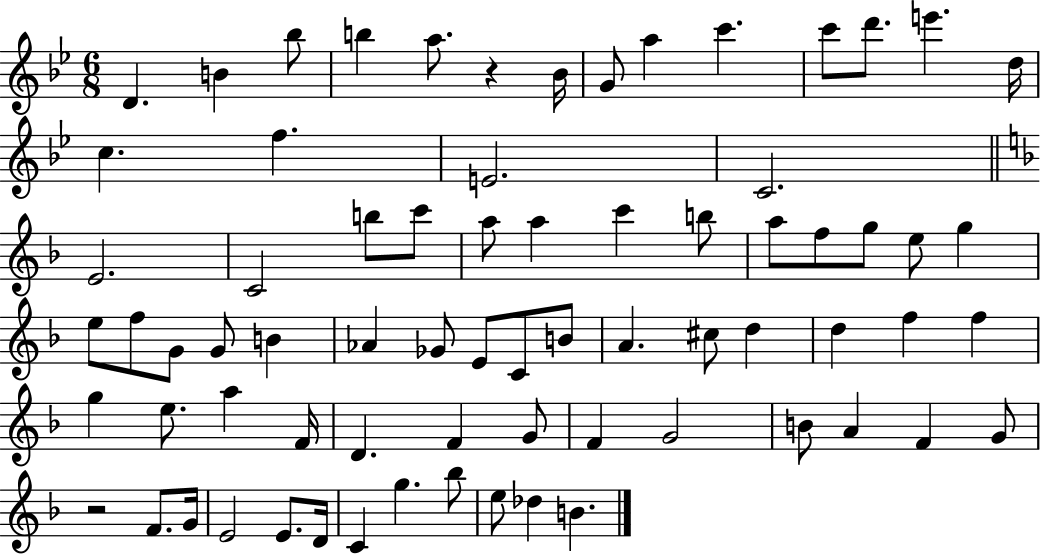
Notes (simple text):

D4/q. B4/q Bb5/e B5/q A5/e. R/q Bb4/s G4/e A5/q C6/q. C6/e D6/e. E6/q. D5/s C5/q. F5/q. E4/h. C4/h. E4/h. C4/h B5/e C6/e A5/e A5/q C6/q B5/e A5/e F5/e G5/e E5/e G5/q E5/e F5/e G4/e G4/e B4/q Ab4/q Gb4/e E4/e C4/e B4/e A4/q. C#5/e D5/q D5/q F5/q F5/q G5/q E5/e. A5/q F4/s D4/q. F4/q G4/e F4/q G4/h B4/e A4/q F4/q G4/e R/h F4/e. G4/s E4/h E4/e. D4/s C4/q G5/q. Bb5/e E5/e Db5/q B4/q.